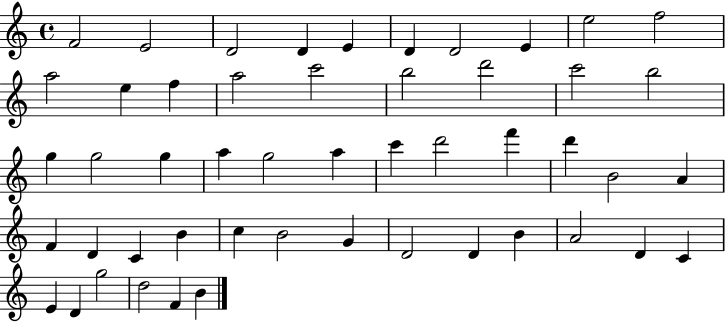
{
  \clef treble
  \time 4/4
  \defaultTimeSignature
  \key c \major
  f'2 e'2 | d'2 d'4 e'4 | d'4 d'2 e'4 | e''2 f''2 | \break a''2 e''4 f''4 | a''2 c'''2 | b''2 d'''2 | c'''2 b''2 | \break g''4 g''2 g''4 | a''4 g''2 a''4 | c'''4 d'''2 f'''4 | d'''4 b'2 a'4 | \break f'4 d'4 c'4 b'4 | c''4 b'2 g'4 | d'2 d'4 b'4 | a'2 d'4 c'4 | \break e'4 d'4 g''2 | d''2 f'4 b'4 | \bar "|."
}